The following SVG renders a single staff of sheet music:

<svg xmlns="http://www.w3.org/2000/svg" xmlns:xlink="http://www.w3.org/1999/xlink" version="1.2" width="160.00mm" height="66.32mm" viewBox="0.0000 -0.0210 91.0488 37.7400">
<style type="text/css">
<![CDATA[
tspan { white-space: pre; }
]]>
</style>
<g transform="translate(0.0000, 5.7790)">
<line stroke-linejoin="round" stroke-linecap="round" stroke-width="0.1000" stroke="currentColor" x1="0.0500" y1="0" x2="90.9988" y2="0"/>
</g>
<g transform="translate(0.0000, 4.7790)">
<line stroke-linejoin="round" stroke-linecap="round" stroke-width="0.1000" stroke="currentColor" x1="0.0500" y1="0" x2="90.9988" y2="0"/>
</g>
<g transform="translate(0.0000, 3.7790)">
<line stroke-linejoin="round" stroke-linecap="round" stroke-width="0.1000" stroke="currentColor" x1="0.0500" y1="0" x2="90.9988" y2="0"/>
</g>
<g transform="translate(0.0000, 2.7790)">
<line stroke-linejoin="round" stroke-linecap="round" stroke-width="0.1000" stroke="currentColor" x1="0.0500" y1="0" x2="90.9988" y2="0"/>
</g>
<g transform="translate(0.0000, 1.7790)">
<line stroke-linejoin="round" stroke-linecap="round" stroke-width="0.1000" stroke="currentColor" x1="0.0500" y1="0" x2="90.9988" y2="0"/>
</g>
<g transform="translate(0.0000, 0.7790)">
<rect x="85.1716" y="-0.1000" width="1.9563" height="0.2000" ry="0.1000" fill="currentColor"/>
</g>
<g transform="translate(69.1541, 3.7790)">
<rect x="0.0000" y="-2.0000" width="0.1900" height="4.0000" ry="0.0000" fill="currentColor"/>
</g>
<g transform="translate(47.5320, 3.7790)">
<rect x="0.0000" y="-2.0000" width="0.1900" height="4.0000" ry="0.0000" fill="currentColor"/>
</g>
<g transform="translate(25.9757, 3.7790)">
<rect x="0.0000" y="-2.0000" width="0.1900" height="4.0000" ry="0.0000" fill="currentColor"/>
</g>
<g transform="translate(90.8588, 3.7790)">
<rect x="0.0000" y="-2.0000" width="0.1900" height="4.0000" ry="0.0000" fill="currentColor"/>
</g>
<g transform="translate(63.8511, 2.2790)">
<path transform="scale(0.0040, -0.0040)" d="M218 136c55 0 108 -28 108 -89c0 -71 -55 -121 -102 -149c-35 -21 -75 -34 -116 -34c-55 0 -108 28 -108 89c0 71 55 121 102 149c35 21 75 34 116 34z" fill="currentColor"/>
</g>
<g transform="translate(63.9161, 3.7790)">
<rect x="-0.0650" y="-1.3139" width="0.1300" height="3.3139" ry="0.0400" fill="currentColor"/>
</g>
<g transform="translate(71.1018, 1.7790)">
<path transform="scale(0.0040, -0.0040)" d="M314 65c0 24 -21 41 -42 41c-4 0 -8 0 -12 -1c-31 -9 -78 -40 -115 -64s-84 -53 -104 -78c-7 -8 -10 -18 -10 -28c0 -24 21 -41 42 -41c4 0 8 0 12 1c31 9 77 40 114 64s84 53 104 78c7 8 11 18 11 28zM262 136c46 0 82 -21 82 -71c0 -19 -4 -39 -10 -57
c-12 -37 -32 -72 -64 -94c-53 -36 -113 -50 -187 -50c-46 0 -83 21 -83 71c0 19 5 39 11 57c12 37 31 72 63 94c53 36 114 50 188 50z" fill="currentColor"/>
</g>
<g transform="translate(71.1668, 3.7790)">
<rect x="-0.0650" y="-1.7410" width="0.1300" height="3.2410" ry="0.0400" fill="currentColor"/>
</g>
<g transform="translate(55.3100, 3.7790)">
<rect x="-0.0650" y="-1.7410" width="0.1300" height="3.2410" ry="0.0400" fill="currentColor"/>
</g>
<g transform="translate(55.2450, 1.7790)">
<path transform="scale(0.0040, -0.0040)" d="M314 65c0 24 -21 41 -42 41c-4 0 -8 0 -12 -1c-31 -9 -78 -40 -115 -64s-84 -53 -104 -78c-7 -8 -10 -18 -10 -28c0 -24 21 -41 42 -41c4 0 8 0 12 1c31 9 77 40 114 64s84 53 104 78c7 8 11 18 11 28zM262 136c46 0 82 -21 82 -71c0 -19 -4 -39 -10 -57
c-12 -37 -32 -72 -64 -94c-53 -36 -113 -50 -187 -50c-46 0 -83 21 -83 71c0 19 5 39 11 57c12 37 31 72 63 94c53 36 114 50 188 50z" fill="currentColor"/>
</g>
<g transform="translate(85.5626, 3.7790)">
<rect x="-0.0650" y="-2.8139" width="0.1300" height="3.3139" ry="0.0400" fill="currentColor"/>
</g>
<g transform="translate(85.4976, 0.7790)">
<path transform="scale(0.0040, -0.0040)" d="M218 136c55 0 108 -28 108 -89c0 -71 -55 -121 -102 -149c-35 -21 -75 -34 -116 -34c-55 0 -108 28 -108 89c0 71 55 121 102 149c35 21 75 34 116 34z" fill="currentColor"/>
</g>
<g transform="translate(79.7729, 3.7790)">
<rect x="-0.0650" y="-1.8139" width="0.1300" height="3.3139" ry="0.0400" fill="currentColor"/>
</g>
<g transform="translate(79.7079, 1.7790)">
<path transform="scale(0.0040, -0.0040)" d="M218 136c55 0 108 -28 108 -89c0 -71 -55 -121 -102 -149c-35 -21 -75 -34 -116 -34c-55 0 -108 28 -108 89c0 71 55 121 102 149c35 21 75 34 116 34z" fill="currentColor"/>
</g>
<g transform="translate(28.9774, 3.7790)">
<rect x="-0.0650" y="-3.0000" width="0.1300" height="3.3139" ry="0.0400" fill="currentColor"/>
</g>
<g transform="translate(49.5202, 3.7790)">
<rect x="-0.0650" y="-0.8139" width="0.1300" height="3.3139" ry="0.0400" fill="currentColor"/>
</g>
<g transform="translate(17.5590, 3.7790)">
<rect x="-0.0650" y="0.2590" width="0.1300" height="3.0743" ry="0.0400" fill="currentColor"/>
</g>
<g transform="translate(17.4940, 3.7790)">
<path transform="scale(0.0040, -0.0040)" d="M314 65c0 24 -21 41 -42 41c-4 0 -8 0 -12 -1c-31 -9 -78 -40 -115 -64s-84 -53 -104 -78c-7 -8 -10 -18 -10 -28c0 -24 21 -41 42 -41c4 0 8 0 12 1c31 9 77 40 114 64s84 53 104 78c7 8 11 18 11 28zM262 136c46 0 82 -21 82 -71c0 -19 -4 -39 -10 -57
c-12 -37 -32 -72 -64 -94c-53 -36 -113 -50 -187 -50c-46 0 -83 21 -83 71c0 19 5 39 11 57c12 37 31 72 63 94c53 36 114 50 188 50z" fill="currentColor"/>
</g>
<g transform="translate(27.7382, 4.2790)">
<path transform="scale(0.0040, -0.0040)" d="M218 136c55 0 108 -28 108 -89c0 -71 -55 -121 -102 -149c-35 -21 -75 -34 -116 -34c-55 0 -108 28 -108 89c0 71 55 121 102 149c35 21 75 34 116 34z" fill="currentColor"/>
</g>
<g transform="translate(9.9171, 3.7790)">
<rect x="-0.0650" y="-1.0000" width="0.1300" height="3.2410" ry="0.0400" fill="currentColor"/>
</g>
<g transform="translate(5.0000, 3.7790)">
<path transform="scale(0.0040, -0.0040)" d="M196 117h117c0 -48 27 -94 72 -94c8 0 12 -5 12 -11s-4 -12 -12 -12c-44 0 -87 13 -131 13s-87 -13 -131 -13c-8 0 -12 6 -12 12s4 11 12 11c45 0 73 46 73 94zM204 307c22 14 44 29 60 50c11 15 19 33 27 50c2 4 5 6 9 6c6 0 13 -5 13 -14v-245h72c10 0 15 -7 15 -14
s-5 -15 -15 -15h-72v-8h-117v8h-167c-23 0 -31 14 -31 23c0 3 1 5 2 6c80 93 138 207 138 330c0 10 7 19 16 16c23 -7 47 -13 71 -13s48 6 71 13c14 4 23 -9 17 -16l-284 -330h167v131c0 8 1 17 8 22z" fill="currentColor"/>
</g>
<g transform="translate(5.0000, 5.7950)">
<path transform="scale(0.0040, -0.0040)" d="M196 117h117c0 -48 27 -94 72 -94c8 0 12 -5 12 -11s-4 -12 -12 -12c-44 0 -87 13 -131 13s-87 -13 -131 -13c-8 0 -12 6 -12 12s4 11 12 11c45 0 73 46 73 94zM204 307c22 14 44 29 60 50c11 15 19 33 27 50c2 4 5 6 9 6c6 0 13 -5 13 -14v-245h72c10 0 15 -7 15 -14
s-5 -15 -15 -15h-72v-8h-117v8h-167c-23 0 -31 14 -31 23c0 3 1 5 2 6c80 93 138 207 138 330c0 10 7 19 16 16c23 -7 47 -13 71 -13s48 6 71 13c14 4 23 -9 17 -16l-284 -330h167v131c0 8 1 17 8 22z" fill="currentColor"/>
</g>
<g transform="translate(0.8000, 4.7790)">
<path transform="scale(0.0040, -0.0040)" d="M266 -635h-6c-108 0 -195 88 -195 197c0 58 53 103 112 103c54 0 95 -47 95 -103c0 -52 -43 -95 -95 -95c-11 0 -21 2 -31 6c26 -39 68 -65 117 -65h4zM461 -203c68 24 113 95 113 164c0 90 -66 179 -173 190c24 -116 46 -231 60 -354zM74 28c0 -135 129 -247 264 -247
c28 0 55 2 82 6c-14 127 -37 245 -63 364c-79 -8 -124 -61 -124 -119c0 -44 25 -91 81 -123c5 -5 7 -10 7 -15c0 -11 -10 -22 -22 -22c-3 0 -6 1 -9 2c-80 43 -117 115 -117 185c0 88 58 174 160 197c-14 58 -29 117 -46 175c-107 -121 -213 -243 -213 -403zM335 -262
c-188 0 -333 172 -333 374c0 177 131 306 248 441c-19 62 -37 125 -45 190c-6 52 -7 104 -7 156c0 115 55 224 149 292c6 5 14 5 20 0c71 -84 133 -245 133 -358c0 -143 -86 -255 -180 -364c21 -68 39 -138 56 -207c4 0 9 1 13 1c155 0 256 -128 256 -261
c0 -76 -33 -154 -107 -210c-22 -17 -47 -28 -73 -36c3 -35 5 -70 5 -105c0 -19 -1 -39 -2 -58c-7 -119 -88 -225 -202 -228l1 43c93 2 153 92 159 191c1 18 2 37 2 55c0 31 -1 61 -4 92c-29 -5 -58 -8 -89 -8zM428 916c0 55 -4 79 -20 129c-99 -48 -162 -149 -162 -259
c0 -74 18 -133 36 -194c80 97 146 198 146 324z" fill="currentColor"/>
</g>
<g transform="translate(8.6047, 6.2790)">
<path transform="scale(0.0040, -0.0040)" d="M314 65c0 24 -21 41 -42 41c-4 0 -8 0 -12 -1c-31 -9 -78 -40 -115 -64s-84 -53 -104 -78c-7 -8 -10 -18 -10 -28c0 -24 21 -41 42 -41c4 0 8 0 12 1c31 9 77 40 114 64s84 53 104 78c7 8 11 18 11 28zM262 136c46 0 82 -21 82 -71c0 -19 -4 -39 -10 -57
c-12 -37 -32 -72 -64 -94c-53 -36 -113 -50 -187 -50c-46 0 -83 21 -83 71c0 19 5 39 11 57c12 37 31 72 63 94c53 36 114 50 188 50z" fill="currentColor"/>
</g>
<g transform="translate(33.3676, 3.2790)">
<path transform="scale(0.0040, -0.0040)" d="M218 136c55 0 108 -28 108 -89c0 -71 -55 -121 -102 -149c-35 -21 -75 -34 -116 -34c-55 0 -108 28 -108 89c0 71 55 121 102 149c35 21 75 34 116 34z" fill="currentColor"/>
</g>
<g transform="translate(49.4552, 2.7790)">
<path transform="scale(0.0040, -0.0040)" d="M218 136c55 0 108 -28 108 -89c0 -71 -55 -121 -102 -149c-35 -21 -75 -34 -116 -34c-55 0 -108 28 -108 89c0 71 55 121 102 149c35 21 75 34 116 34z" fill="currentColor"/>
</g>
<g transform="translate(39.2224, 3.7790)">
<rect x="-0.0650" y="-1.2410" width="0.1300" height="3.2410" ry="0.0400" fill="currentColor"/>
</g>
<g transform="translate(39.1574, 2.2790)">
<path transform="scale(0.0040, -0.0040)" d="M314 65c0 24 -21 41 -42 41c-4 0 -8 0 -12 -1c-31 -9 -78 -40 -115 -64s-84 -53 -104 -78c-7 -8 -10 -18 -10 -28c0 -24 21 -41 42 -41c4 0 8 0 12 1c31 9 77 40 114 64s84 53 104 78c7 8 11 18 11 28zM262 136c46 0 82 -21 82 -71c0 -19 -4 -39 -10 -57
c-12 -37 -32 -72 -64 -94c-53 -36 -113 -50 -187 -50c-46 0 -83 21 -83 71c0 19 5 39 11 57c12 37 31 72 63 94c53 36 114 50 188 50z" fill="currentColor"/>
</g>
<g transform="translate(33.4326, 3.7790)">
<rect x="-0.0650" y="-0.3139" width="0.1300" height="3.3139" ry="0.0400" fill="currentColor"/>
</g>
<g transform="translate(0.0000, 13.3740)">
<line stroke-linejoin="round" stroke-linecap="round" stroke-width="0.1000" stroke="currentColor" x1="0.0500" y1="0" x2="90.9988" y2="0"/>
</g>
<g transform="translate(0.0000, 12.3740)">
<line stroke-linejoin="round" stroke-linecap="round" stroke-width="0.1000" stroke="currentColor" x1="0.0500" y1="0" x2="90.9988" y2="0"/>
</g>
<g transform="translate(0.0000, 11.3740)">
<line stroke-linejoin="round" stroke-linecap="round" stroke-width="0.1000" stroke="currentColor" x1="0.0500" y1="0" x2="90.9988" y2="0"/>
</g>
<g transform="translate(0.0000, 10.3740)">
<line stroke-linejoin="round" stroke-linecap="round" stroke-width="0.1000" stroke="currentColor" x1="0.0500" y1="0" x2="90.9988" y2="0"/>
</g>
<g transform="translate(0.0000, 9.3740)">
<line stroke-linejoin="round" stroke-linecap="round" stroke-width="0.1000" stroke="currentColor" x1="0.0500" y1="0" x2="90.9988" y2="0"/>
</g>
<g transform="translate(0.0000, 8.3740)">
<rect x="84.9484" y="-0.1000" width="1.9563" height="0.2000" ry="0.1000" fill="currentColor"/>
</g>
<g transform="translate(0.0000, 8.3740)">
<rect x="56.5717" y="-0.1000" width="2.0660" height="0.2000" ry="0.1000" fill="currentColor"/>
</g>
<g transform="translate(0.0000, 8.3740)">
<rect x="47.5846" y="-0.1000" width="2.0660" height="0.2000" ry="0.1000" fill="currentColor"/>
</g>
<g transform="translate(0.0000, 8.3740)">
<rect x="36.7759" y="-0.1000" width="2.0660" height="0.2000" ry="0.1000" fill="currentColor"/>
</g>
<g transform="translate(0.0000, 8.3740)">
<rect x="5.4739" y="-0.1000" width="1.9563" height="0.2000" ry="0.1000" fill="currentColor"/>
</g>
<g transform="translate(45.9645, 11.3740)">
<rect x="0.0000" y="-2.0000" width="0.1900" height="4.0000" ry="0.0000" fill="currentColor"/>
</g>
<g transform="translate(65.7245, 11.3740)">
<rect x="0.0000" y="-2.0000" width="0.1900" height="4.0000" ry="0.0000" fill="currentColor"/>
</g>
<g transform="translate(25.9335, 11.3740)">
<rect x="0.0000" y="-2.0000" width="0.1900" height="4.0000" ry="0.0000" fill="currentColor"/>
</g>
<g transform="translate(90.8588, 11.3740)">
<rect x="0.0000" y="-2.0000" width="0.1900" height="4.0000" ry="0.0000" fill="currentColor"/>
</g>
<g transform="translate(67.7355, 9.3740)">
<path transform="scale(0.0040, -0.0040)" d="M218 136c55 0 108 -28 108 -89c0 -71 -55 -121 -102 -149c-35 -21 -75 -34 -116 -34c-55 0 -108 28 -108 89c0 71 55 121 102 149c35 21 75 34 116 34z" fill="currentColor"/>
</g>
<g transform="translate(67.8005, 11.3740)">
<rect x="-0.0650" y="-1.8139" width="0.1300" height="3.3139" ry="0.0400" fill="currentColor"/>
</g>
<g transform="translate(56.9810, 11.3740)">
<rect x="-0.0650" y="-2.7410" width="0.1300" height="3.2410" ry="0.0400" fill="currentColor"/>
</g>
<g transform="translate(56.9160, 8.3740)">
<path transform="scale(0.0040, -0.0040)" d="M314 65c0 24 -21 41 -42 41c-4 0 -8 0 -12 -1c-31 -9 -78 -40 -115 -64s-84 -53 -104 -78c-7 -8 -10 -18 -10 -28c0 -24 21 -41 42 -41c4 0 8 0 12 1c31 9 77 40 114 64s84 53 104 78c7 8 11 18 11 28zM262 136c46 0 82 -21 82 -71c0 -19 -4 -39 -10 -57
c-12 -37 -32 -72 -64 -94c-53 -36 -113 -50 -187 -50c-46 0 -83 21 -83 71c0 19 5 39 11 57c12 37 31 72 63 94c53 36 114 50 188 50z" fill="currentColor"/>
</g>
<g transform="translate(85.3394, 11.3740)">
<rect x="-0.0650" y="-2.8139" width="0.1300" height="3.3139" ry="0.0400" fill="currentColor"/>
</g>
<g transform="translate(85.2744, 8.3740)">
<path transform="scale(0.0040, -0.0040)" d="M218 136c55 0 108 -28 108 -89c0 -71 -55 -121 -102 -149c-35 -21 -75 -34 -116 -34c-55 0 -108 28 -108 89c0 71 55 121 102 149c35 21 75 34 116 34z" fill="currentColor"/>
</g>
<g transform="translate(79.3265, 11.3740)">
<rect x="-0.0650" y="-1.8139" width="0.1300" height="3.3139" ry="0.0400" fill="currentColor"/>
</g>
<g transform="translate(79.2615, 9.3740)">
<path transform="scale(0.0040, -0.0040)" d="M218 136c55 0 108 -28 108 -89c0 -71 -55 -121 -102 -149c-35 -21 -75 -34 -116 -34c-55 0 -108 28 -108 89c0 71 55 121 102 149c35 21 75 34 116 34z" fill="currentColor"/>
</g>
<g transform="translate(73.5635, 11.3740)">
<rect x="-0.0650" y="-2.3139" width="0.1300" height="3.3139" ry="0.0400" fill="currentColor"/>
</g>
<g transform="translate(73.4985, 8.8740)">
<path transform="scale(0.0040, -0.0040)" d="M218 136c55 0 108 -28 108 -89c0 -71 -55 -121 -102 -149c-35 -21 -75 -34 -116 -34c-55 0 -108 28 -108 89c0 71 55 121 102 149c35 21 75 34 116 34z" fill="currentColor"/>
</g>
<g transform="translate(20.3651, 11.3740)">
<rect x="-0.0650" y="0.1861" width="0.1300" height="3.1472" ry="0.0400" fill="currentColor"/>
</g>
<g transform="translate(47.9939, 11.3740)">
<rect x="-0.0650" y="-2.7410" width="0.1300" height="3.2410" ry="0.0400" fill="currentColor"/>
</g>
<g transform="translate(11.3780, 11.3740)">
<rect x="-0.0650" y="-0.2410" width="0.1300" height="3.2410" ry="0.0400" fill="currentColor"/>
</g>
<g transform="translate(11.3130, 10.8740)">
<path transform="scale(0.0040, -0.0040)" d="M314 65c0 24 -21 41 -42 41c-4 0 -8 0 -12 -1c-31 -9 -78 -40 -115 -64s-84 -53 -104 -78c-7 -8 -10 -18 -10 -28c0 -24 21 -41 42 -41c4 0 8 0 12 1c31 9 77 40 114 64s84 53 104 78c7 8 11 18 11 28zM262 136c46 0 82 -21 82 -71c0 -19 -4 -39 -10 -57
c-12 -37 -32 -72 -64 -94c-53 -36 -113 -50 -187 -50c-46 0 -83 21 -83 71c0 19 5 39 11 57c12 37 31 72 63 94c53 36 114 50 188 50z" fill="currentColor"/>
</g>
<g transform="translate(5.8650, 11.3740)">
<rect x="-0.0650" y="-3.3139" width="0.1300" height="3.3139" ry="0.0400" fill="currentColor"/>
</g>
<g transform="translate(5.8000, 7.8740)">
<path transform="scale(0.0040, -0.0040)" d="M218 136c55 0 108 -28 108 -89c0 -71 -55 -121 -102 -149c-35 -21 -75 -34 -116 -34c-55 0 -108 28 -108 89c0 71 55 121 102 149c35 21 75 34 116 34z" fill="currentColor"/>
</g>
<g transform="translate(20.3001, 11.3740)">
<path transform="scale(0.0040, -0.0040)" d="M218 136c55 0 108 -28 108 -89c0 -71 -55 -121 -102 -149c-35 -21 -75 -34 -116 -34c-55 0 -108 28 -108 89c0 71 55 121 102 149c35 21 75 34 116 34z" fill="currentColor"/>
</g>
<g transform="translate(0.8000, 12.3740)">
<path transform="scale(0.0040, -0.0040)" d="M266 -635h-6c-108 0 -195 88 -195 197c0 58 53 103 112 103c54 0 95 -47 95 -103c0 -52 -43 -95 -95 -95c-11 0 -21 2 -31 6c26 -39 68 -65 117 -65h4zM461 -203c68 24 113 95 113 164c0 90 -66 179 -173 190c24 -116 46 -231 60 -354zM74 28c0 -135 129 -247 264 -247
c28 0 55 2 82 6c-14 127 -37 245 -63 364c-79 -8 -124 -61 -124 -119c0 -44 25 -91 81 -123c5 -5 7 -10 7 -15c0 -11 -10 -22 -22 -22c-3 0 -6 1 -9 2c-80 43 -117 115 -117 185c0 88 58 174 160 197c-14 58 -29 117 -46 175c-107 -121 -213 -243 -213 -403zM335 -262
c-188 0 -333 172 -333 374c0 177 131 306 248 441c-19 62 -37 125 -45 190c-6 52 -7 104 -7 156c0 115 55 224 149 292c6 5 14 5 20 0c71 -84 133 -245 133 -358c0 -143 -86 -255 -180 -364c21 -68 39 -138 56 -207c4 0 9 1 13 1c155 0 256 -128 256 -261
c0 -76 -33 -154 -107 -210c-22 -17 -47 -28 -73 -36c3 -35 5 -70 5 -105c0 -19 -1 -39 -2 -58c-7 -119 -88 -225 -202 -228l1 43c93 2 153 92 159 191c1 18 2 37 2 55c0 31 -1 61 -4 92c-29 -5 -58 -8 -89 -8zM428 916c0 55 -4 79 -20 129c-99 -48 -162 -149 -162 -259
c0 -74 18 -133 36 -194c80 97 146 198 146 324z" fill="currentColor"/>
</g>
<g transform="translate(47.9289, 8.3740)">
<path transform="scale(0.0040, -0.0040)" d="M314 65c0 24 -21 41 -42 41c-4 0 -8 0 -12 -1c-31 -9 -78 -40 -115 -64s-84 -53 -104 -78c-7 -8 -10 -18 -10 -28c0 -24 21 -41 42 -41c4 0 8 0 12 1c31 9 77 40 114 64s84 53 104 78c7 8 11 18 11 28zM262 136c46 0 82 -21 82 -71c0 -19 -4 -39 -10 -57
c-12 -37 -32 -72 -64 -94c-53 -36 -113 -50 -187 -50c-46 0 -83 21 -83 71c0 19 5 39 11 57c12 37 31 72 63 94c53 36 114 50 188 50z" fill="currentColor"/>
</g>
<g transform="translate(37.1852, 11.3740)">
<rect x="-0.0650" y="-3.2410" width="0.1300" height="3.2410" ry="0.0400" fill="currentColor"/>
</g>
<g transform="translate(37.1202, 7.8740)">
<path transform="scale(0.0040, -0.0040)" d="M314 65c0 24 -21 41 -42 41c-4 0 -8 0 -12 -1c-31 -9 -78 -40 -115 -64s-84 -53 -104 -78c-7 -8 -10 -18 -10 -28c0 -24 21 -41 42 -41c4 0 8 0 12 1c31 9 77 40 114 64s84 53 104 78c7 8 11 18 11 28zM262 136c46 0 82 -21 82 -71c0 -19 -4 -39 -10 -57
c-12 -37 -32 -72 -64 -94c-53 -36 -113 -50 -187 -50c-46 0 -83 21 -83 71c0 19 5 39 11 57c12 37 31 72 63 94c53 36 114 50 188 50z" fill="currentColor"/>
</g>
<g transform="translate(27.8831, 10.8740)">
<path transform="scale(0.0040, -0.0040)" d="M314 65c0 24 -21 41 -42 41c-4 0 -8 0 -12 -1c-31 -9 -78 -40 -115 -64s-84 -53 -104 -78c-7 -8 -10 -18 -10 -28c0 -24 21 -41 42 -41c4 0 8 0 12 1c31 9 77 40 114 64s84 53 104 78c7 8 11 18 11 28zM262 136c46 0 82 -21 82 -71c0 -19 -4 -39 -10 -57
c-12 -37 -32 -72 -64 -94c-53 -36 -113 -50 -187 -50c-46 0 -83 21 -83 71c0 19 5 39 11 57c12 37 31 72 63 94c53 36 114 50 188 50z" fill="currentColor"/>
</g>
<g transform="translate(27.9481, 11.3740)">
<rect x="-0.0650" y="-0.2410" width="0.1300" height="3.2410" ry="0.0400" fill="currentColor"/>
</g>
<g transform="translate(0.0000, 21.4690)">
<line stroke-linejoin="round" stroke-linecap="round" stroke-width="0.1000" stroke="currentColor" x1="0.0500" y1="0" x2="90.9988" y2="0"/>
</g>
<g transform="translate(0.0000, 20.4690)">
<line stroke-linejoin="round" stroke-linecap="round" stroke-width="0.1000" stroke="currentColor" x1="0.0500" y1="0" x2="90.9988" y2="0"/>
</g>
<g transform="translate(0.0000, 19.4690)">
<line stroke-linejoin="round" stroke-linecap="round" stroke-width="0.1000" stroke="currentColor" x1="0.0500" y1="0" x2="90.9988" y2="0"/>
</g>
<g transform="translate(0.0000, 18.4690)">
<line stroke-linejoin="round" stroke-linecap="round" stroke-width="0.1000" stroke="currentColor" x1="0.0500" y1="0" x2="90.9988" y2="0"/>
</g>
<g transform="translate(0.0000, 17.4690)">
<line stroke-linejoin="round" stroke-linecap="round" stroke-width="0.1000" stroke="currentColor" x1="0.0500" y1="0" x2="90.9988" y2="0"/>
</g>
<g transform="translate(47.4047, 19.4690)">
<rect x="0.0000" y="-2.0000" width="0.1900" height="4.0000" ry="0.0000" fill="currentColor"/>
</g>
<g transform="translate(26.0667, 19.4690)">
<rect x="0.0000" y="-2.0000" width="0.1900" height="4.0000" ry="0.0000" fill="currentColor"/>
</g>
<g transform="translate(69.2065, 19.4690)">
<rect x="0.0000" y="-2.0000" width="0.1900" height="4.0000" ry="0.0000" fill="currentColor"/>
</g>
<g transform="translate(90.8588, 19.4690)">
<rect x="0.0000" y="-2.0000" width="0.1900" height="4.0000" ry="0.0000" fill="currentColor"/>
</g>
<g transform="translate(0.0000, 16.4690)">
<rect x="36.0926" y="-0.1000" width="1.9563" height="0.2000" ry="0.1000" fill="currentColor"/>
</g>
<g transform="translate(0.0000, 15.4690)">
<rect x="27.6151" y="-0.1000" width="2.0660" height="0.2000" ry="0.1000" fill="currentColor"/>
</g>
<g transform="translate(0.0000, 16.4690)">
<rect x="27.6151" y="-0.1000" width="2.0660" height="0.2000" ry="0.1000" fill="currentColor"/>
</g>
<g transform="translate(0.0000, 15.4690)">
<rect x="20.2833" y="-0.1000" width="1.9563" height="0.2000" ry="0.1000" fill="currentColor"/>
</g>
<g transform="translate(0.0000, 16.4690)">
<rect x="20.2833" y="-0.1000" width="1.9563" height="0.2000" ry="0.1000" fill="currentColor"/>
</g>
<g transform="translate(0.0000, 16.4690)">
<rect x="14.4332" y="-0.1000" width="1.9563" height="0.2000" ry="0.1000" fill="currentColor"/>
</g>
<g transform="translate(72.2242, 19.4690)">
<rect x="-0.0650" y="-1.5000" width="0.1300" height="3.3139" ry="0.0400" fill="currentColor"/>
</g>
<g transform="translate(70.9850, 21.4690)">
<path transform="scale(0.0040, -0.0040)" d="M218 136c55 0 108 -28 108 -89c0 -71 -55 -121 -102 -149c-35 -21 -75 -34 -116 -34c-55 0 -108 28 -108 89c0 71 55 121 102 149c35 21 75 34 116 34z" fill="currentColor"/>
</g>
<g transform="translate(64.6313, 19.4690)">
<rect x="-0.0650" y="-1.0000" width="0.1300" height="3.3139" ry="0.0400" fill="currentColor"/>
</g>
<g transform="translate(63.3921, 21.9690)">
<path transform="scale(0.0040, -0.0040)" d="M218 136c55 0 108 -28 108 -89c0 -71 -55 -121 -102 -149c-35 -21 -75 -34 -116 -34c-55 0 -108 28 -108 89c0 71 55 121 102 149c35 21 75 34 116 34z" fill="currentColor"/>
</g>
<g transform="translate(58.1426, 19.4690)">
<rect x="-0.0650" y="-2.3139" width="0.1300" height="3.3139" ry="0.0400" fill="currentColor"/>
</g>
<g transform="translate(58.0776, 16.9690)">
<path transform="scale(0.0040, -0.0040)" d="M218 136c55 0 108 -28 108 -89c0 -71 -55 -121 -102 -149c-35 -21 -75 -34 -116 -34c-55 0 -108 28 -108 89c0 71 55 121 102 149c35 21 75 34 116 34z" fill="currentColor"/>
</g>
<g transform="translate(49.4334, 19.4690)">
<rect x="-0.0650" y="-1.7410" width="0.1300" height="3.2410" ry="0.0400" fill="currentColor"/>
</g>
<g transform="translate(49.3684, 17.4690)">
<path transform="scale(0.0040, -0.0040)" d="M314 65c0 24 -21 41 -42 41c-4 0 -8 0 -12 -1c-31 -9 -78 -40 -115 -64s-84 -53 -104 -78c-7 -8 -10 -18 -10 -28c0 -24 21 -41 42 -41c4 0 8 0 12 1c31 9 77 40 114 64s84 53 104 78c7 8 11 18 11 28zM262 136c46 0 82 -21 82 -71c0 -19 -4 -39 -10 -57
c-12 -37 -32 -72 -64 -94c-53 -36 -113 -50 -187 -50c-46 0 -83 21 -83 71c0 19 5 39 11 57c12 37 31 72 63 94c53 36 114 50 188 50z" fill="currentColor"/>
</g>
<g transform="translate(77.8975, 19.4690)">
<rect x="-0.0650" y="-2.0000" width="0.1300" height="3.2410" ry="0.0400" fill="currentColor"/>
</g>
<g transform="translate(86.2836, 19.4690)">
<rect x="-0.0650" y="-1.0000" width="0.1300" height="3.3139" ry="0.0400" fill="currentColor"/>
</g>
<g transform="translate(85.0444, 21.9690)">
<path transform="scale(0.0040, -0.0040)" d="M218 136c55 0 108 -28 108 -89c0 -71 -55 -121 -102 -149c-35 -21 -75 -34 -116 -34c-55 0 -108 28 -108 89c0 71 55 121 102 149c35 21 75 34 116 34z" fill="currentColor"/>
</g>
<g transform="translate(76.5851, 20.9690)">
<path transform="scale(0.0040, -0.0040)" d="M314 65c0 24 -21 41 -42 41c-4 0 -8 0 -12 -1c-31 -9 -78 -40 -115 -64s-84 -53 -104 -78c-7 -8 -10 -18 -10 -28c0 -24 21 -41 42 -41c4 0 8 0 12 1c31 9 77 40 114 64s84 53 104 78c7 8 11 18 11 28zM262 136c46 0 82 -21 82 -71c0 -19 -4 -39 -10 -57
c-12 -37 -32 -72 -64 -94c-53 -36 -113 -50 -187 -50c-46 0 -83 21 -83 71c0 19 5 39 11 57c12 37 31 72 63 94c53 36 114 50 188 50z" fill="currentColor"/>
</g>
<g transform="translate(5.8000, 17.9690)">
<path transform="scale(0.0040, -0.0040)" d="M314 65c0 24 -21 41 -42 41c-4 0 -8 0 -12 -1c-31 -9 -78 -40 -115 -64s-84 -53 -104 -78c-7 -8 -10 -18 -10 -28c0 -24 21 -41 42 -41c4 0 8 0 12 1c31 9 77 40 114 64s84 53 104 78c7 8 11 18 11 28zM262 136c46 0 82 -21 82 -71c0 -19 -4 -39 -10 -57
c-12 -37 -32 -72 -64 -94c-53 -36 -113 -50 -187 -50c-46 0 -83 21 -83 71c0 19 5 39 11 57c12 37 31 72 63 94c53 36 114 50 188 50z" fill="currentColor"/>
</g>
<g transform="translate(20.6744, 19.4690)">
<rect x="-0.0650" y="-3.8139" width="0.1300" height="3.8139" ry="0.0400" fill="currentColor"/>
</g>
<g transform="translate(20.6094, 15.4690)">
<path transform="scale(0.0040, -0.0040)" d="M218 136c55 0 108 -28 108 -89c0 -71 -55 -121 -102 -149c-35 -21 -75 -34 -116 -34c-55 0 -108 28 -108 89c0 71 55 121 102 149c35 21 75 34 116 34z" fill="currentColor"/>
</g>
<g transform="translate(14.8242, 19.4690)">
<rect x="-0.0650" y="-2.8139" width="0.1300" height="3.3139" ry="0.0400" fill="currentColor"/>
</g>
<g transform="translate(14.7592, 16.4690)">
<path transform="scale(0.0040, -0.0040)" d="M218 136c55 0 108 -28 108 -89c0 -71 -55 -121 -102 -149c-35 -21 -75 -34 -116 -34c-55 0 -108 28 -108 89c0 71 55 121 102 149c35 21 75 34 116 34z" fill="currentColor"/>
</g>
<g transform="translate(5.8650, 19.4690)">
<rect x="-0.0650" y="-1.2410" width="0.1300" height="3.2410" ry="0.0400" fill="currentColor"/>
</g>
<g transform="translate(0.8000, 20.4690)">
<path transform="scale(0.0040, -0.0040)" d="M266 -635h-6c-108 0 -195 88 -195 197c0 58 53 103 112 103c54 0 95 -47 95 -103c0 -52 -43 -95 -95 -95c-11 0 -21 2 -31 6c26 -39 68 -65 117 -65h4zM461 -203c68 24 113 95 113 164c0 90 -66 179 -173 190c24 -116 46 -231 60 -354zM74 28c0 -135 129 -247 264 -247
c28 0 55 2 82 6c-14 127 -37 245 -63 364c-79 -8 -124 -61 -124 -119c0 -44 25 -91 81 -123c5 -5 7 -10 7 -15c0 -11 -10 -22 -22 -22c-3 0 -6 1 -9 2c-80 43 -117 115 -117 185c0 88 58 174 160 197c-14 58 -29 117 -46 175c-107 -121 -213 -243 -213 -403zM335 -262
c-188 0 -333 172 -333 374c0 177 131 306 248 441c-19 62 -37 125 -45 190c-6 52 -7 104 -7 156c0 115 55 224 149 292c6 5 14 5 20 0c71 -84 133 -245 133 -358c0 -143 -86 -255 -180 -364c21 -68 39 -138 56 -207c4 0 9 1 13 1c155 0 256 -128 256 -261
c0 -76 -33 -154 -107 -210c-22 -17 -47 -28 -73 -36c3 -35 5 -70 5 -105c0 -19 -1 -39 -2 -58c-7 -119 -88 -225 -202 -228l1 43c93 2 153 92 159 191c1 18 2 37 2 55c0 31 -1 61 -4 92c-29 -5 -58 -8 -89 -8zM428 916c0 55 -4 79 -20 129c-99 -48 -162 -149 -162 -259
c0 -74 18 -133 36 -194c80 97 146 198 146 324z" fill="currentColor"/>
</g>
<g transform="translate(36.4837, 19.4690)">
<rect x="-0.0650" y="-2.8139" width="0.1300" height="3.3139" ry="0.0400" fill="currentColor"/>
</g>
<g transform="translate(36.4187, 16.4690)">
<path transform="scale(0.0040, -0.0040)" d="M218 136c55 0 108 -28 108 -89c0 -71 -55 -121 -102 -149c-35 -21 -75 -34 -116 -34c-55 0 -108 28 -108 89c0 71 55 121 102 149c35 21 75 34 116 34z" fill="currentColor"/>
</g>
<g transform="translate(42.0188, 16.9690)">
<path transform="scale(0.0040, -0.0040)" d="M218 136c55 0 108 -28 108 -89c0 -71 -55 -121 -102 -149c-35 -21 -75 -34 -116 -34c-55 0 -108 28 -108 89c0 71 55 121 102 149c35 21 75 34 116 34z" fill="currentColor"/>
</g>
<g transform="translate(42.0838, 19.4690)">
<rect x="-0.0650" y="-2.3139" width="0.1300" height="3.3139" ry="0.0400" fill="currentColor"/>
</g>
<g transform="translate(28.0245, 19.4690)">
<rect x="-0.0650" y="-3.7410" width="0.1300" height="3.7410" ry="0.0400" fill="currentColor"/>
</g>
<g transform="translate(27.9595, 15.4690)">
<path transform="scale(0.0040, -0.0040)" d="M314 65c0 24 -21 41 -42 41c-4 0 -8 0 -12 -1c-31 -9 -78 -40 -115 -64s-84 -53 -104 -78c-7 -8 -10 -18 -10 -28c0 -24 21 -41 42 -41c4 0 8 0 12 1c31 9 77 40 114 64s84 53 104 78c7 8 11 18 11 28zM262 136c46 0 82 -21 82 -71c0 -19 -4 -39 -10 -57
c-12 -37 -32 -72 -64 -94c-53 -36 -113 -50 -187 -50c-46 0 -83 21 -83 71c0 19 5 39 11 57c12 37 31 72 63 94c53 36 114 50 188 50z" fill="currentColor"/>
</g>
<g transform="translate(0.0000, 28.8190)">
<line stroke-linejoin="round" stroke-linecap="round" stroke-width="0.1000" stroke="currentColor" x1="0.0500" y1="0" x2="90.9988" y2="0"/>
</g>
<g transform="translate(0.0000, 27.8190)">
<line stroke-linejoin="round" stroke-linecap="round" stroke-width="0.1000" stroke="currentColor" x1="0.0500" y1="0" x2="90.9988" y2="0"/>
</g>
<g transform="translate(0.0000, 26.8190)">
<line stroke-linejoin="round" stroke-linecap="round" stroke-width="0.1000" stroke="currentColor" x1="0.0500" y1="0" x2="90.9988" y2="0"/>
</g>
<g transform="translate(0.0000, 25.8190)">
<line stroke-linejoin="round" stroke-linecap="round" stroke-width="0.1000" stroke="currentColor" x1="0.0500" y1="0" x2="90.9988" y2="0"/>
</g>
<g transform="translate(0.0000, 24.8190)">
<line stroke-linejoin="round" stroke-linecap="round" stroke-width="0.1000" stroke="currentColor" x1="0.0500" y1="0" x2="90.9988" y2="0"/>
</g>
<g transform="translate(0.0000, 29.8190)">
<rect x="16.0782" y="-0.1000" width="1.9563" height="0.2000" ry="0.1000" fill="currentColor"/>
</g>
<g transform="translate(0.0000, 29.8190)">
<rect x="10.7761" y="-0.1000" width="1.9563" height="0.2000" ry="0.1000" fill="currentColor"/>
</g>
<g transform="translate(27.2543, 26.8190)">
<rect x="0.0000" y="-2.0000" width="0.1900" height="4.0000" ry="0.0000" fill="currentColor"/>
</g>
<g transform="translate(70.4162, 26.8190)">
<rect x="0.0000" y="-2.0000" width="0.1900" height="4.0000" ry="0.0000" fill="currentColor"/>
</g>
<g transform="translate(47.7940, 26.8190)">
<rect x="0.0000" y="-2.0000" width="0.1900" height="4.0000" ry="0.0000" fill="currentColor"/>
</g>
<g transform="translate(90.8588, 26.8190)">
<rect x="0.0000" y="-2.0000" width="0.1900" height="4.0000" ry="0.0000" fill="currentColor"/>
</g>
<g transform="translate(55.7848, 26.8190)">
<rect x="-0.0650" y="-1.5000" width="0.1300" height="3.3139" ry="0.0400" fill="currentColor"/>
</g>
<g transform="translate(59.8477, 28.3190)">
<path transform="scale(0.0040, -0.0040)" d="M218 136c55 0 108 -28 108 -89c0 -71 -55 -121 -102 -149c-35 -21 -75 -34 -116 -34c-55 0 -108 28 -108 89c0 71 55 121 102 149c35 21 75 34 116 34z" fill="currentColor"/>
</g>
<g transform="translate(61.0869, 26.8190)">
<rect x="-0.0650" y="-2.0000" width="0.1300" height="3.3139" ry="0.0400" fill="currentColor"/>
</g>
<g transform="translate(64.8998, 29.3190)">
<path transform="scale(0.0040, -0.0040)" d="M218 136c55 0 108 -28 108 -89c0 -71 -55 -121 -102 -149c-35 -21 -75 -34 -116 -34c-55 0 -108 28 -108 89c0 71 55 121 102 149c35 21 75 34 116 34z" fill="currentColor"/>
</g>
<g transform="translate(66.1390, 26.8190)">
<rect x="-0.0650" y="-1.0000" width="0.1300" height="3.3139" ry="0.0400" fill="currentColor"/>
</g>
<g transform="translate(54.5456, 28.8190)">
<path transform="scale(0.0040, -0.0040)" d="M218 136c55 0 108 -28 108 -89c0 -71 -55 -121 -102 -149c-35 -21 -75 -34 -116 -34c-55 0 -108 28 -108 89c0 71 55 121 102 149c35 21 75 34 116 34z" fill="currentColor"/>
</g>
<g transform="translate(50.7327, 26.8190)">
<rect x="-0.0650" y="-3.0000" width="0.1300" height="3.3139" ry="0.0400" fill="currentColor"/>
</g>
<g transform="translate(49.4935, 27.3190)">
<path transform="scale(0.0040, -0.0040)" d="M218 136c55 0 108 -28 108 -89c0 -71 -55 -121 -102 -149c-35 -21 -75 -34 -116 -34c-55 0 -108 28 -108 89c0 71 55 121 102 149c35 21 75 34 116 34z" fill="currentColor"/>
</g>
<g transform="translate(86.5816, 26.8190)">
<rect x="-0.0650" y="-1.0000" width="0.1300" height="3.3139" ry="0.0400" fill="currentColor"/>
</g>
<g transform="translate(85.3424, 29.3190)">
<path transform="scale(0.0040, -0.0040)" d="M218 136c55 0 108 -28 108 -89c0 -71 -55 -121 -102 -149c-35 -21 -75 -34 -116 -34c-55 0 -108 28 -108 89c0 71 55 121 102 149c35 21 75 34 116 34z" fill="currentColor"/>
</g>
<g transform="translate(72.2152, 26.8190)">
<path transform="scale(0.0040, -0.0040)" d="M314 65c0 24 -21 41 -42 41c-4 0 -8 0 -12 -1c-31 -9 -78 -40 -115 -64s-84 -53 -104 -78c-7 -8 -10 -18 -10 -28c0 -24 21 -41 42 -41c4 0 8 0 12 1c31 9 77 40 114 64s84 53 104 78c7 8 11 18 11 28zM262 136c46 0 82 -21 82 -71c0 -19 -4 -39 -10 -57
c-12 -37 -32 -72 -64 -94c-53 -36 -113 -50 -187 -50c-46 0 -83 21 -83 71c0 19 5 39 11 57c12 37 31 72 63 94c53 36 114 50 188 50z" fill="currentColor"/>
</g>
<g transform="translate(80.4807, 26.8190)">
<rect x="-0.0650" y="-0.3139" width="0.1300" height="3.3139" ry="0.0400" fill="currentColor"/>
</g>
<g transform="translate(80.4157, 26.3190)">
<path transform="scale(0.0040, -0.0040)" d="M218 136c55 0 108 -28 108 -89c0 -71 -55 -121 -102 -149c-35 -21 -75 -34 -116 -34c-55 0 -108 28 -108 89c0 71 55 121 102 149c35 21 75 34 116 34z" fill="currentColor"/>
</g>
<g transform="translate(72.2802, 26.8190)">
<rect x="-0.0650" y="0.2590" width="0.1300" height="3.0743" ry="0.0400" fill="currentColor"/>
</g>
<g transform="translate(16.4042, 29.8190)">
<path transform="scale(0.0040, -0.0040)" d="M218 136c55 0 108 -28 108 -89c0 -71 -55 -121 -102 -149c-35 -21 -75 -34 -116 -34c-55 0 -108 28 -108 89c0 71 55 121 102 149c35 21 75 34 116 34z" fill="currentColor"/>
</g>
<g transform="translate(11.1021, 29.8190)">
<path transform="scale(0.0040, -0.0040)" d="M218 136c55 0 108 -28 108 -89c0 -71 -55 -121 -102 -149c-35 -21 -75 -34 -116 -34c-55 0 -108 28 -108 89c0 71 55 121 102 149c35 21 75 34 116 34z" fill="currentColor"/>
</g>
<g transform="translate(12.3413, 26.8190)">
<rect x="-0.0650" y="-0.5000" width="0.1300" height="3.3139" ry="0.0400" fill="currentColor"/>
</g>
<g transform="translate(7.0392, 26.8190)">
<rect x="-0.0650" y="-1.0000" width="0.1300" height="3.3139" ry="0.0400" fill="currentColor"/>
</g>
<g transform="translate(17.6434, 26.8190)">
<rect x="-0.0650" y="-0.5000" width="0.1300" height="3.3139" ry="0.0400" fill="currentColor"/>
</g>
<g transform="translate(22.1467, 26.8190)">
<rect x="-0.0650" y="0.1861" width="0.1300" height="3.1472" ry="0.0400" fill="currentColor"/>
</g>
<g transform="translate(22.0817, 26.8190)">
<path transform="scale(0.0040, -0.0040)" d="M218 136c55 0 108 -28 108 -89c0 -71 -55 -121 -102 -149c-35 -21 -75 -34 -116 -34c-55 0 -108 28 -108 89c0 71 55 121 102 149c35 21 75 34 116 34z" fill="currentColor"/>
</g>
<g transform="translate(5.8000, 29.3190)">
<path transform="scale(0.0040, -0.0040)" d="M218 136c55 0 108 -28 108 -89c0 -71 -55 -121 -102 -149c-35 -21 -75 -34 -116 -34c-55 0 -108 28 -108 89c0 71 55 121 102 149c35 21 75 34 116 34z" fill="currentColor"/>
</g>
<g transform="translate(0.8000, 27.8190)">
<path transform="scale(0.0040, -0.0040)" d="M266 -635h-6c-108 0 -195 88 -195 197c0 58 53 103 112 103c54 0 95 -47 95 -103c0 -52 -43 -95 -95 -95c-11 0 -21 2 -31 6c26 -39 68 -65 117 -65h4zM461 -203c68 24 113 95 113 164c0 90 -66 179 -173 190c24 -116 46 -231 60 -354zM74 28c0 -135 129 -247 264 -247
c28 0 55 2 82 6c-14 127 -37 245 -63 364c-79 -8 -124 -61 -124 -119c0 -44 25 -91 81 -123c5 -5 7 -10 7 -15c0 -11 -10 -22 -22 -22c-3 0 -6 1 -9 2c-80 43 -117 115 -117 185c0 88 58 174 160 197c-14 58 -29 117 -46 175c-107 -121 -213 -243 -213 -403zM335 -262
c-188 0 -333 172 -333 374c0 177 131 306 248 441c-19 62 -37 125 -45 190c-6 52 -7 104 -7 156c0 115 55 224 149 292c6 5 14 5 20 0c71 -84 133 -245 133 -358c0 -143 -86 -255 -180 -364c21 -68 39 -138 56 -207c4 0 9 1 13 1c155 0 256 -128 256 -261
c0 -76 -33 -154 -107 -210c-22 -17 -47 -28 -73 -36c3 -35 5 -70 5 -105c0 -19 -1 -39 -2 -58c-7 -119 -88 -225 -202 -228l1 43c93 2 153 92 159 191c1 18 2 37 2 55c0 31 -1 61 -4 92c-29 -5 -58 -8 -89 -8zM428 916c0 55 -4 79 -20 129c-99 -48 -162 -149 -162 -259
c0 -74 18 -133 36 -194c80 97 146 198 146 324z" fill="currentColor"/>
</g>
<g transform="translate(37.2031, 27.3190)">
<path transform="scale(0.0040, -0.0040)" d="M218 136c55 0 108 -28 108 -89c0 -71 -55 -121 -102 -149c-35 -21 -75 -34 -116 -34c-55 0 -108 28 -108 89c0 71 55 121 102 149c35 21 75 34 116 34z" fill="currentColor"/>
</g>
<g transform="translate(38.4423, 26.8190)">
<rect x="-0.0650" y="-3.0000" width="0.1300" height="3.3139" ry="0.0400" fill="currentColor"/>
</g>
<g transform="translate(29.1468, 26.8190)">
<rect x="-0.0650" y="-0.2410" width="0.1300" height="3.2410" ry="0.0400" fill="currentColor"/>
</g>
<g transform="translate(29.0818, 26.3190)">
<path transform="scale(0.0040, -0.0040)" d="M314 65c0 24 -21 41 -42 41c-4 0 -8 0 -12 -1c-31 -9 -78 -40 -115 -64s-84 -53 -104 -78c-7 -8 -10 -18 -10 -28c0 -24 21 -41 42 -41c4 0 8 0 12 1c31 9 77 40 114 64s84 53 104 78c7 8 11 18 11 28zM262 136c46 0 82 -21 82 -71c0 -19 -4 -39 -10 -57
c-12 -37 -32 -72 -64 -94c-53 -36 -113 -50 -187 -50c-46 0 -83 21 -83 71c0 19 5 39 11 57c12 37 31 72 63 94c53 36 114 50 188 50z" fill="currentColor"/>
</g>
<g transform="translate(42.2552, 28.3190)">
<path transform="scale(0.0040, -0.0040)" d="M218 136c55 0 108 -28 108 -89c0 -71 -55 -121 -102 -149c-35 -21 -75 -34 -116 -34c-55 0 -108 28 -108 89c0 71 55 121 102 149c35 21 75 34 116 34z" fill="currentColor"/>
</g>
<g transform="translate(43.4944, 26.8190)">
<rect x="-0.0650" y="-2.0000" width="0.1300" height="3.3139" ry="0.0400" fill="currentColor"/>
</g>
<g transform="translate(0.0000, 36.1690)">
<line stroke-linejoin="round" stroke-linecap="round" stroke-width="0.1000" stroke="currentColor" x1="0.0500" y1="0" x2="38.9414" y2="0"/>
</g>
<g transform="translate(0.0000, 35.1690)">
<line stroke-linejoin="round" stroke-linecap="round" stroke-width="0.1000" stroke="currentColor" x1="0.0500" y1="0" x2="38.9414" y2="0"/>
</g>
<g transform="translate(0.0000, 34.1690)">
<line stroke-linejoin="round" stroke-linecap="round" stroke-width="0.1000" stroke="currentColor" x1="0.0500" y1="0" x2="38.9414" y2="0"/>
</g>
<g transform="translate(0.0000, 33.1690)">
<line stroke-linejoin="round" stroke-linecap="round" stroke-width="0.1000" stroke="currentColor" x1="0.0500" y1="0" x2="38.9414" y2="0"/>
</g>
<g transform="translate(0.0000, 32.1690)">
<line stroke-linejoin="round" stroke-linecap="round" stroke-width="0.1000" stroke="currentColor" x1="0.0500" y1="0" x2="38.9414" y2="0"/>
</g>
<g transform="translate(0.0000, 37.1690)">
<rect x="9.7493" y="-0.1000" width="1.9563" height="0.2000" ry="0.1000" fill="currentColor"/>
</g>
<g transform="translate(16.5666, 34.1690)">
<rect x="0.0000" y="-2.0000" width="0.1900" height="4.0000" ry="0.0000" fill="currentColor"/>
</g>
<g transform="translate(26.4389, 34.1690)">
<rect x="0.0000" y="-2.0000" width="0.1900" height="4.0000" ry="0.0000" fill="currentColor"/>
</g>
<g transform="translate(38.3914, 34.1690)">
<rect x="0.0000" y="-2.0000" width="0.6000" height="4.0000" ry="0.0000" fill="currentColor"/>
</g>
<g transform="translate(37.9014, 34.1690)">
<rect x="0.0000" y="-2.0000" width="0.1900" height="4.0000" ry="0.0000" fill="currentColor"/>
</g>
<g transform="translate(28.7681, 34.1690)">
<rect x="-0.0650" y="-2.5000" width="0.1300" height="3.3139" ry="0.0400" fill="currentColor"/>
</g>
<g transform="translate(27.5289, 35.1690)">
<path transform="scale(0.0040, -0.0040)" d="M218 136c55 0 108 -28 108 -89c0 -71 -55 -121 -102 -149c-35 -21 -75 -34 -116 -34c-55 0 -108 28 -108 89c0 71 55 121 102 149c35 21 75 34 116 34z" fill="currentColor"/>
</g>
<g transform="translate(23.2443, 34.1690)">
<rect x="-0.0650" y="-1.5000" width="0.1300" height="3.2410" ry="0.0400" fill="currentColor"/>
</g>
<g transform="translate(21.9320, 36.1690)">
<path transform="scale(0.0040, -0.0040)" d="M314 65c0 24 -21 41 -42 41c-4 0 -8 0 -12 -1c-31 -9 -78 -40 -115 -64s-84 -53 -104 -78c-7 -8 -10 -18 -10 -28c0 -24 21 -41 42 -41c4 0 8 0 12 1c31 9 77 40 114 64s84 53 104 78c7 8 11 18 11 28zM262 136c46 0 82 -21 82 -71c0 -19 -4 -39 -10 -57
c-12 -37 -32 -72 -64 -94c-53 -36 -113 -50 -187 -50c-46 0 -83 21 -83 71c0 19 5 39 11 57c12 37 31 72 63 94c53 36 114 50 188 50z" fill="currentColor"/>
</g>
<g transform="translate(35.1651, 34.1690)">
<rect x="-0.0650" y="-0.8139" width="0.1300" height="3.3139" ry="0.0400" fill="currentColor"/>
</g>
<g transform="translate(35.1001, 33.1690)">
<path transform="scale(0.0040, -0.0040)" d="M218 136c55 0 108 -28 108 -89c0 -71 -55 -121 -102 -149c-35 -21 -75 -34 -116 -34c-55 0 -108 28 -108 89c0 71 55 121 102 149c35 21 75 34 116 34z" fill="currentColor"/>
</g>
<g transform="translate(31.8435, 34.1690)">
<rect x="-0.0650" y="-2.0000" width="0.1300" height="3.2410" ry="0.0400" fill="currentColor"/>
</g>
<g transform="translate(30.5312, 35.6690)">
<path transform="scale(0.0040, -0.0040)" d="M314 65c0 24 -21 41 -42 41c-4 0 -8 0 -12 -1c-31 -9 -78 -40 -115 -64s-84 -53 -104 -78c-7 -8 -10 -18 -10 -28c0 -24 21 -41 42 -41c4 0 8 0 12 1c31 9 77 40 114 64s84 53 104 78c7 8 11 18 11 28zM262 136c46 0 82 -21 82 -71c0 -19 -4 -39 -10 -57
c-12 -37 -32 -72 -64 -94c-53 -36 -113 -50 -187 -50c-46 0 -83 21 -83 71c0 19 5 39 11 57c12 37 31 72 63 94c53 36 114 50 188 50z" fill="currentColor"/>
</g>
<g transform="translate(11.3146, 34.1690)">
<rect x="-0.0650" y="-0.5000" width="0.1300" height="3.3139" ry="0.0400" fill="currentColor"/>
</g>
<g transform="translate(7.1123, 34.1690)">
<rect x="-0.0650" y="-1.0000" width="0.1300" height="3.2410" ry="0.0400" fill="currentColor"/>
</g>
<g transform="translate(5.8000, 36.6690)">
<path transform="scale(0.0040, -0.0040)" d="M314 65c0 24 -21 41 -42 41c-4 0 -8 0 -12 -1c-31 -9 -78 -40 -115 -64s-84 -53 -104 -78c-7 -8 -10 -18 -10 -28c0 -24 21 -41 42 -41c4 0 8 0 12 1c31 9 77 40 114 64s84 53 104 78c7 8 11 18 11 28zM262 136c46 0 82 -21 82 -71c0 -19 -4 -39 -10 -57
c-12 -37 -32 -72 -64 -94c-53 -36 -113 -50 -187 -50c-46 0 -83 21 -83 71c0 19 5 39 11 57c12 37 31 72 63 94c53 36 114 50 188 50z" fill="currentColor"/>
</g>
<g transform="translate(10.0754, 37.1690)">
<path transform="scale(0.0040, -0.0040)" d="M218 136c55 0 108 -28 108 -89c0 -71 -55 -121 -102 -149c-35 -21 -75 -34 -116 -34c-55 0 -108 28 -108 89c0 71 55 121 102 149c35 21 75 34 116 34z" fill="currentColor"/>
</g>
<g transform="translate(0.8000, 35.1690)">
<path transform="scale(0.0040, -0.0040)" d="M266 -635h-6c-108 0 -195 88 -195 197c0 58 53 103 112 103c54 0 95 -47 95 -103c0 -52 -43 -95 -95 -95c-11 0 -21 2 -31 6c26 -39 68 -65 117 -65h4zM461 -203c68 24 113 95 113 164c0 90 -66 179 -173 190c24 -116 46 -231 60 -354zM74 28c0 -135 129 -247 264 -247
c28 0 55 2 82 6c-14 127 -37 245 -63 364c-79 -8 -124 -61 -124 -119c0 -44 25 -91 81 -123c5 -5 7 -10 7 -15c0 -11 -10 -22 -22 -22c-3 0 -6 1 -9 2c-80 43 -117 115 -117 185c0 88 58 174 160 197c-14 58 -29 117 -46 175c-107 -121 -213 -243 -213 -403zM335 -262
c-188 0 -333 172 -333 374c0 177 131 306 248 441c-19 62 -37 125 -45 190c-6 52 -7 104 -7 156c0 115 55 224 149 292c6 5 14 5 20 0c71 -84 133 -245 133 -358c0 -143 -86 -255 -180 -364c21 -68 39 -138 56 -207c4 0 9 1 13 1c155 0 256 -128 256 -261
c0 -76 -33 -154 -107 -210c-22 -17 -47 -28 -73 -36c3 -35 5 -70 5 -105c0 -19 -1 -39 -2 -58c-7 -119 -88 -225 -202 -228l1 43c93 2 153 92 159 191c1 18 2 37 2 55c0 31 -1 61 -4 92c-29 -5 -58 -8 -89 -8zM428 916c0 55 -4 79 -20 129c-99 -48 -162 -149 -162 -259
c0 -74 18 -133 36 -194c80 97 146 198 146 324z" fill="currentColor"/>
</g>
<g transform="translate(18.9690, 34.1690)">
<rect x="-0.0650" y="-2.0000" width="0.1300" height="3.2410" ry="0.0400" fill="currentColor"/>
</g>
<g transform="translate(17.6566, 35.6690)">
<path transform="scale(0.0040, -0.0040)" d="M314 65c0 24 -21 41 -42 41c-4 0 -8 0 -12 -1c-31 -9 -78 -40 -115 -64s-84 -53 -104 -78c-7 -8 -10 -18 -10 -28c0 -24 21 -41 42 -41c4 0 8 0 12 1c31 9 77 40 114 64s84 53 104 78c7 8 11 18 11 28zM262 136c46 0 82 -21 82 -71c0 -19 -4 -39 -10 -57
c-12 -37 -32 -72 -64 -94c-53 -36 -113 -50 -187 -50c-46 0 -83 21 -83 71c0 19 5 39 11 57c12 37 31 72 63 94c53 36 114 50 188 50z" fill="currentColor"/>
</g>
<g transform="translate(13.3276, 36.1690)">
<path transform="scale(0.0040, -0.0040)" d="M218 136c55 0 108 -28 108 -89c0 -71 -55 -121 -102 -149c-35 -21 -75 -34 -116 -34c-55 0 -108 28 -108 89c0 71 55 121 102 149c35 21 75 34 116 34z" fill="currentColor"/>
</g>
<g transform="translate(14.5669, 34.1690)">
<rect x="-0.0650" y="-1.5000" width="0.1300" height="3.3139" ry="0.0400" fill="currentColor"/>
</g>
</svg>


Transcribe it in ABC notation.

X:1
T:
M:4/4
L:1/8
K:C
D4 B4 | A2 c2 e4 | d2 f4 e2 | f4 f2 a2 |
b2 c4 B2 | c4 b4 | a4 a4 | f2 g2 f2 a2 |
e4 a2 c'2 | c'4 a2 g2 | f4 g2 D2 | E2 F4 D2 |
D2 C2 C2 B2 | c4 A2 F2 | A2 E2 F2 D2 | B4 c2 D2 |
D4 C2 E2 | F4 E4 | G2 F4 d2 |]